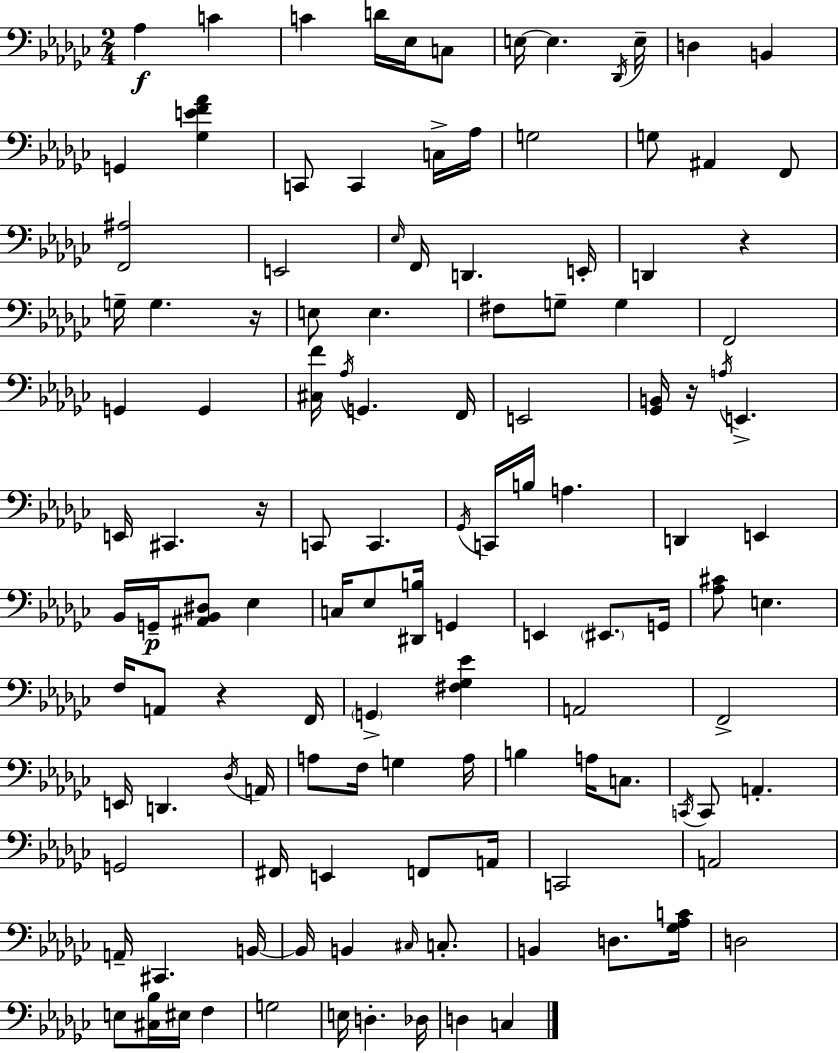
Ab3/q C4/q C4/q D4/s Eb3/s C3/e E3/s E3/q. {Db2/s} E3/s D3/q B2/q G2/q [Gb3,E4,F4,Ab4]/q C2/e C2/q C3/s Ab3/s G3/h G3/e A#2/q F2/e [F2,A#3]/h E2/h {Eb3/s} F2/s D2/q. E2/s D2/q R/q G3/s G3/q. R/s E3/e E3/q. F#3/e G3/e G3/q F2/h G2/q G2/q [C#3,F4]/s {Ab3/s} G2/q. F2/s E2/h [Gb2,B2]/s R/s {A3/s} E2/q. E2/s C#2/q. R/s C2/e C2/q. {Gb2/s} C2/s B3/s A3/q. D2/q E2/q Bb2/s G2/s [A#2,Bb2,D#3]/e Eb3/q C3/s Eb3/e [D#2,B3]/s G2/q E2/q E#2/e. G2/s [Ab3,C#4]/e E3/q. F3/s A2/e R/q F2/s G2/q [F#3,Gb3,Eb4]/q A2/h F2/h E2/s D2/q. {Db3/s} A2/s A3/e F3/s G3/q A3/s B3/q A3/s C3/e. {C2/s} C2/e A2/q. G2/h F#2/s E2/q F2/e A2/s C2/h A2/h A2/s C#2/q. B2/s B2/s B2/q {C#3/s} C3/e. B2/q D3/e. [Gb3,Ab3,C4]/s D3/h E3/e [C#3,Bb3]/s E#3/s F3/q G3/h E3/s D3/q. Db3/s D3/q C3/q